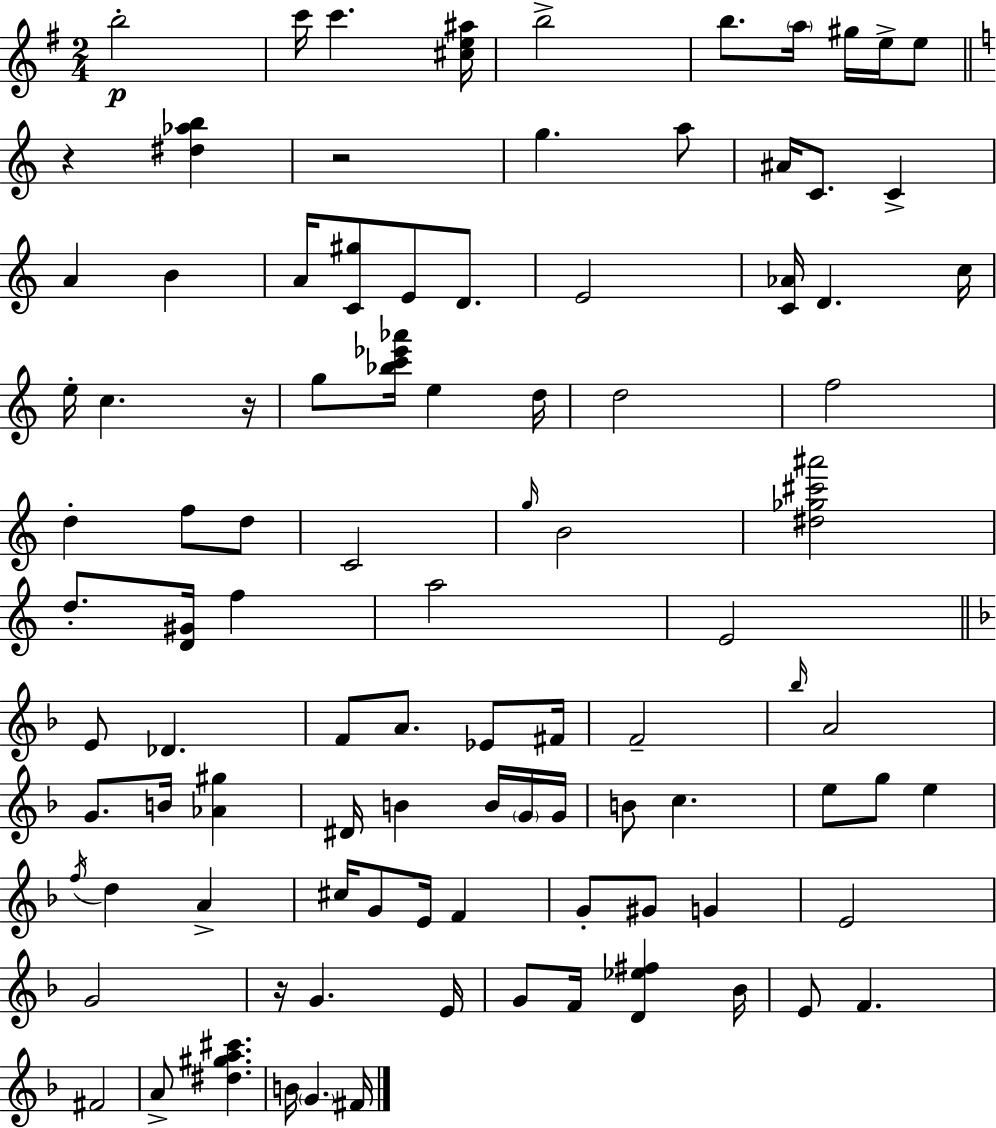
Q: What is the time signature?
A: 2/4